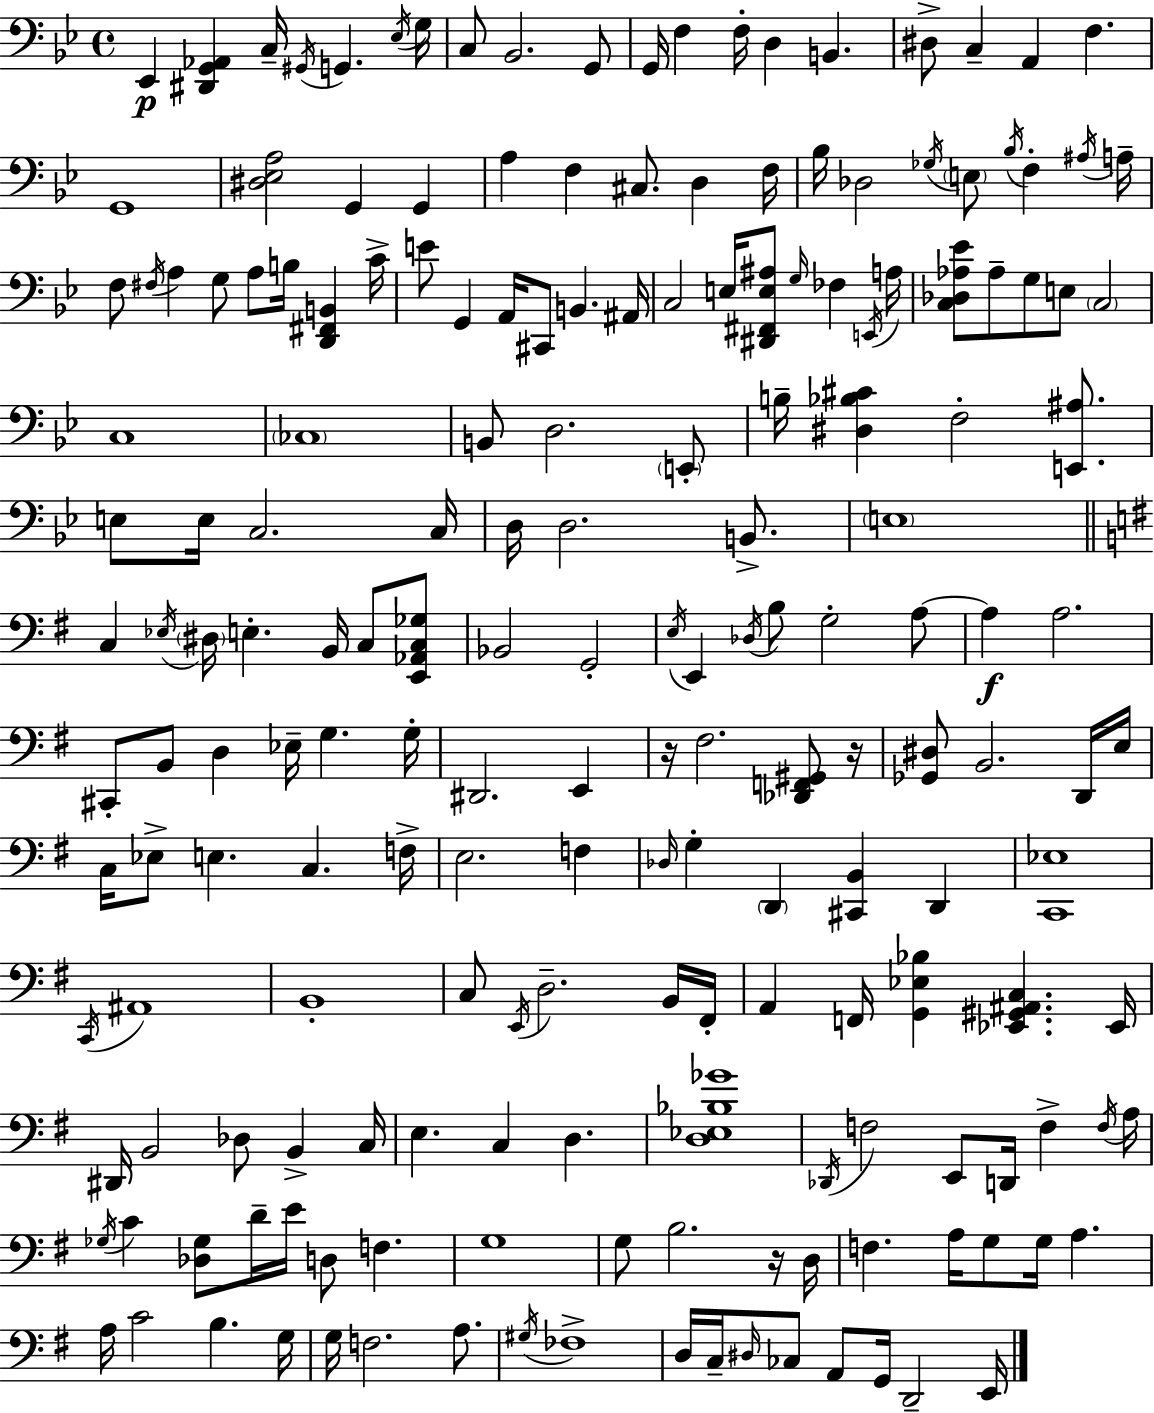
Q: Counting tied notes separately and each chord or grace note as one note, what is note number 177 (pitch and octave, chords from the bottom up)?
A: Fb3